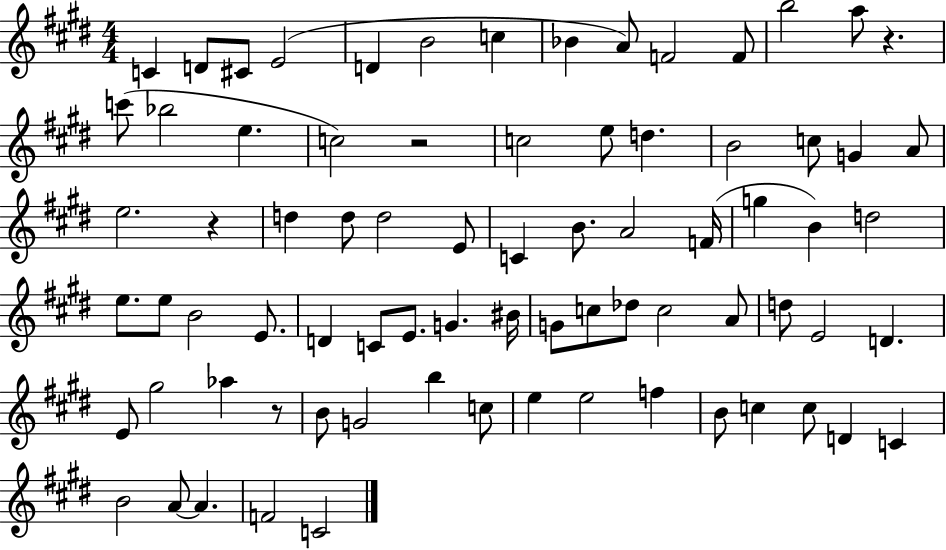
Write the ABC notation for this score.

X:1
T:
M:4/4
L:1/8
K:E
=C2 =D ^C (E4 | =D2 B4 =c2 | _B2 A) =F4 =F | b4 a z3 |
(=c' _b4 e3 | =c4) z4 | =c4 e =d3 | B4 =c =G2 A |
e6 z2 | =d2 =d =d4 E | =C2 B3/2 A4 (=F/2 | =g2 B2) =d4 |
e3/2 e B4 E3/2 | =D2 =C E3/2 =G3 ^B/2 | =G =c _d =c4 A | =d E4 =D3 |
E g4 _a2 z | B =G4 b2 =c | e2 e4 =f2 | B =c2 =c =D2 =C2 |
B4 A- A3 | =F4 =C4 |]